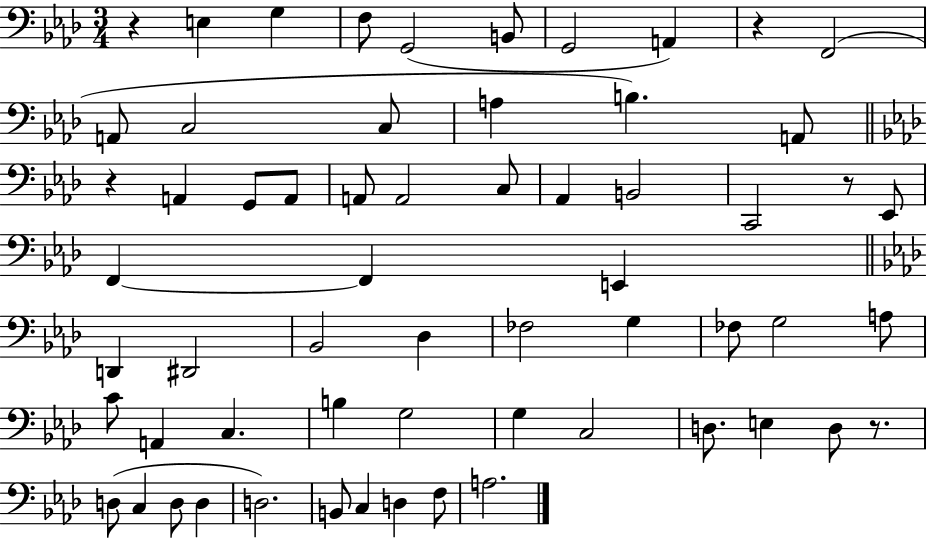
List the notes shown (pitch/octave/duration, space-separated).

R/q E3/q G3/q F3/e G2/h B2/e G2/h A2/q R/q F2/h A2/e C3/h C3/e A3/q B3/q. A2/e R/q A2/q G2/e A2/e A2/e A2/h C3/e Ab2/q B2/h C2/h R/e Eb2/e F2/q F2/q E2/q D2/q D#2/h Bb2/h Db3/q Fb3/h G3/q Fb3/e G3/h A3/e C4/e A2/q C3/q. B3/q G3/h G3/q C3/h D3/e. E3/q D3/e R/e. D3/e C3/q D3/e D3/q D3/h. B2/e C3/q D3/q F3/e A3/h.